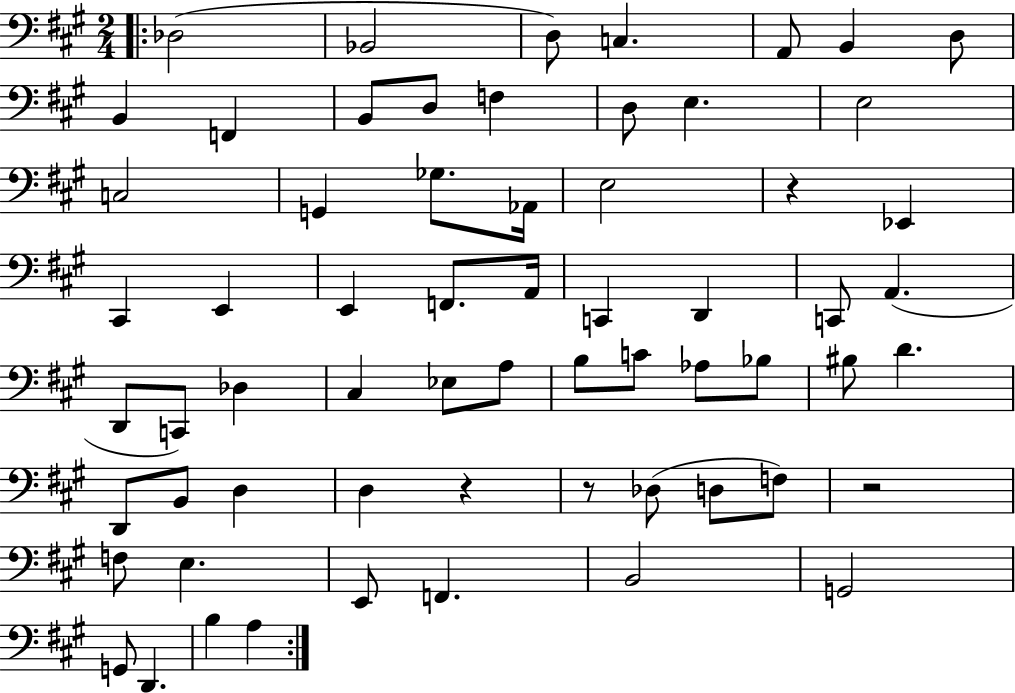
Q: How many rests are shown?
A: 4